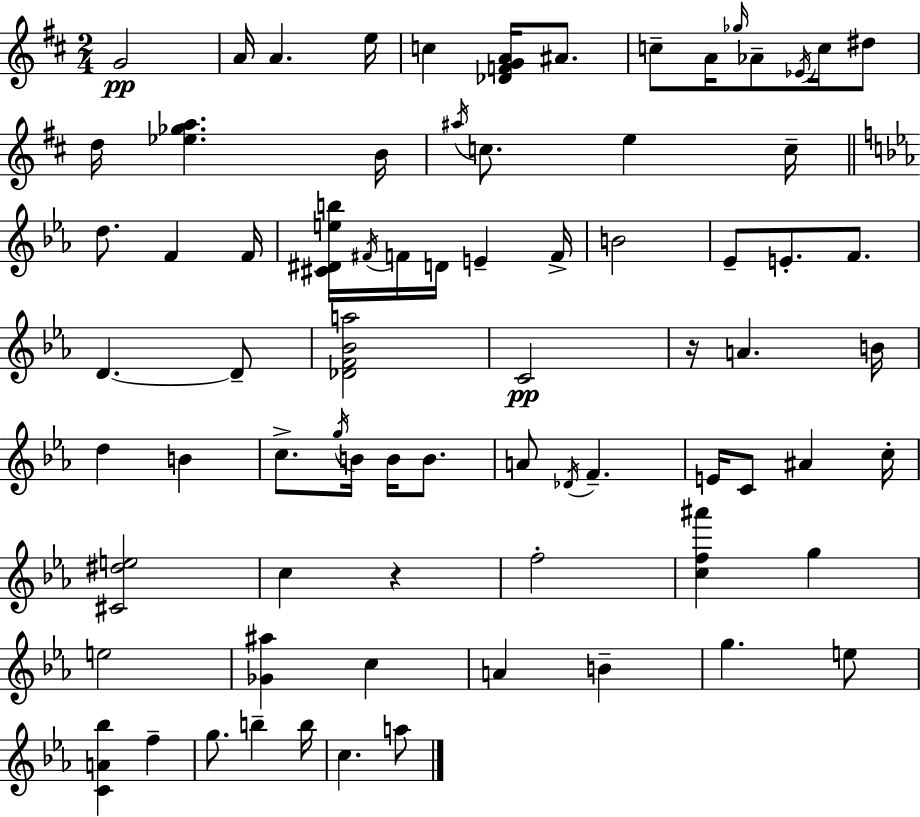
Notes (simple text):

G4/h A4/s A4/q. E5/s C5/q [Db4,F4,G4,A4]/s A#4/e. C5/e A4/s {Gb5/s} Ab4/e {Eb4/s} C5/s D#5/e D5/s [Eb5,Gb5,A5]/q. B4/s {A#5/s} C5/e. E5/q C5/s D5/e. F4/q F4/s [C#4,D#4,E5,B5]/s {F#4/s} F4/s D4/s E4/q F4/s B4/h Eb4/e E4/e. F4/e. D4/q. D4/e [Db4,F4,Bb4,A5]/h C4/h R/s A4/q. B4/s D5/q B4/q C5/e. {G5/s} B4/s B4/s B4/e. A4/e {Db4/s} F4/q. E4/s C4/e A#4/q C5/s [C#4,D#5,E5]/h C5/q R/q F5/h [C5,F5,A#6]/q G5/q E5/h [Gb4,A#5]/q C5/q A4/q B4/q G5/q. E5/e [C4,A4,Bb5]/q F5/q G5/e. B5/q B5/s C5/q. A5/e